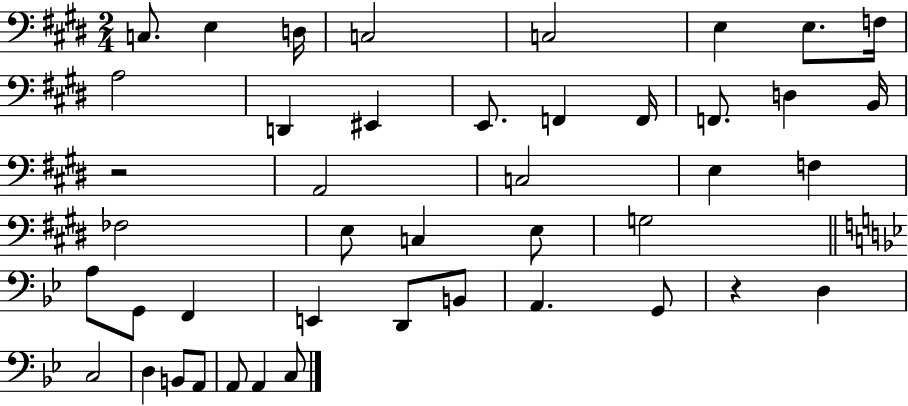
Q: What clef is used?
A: bass